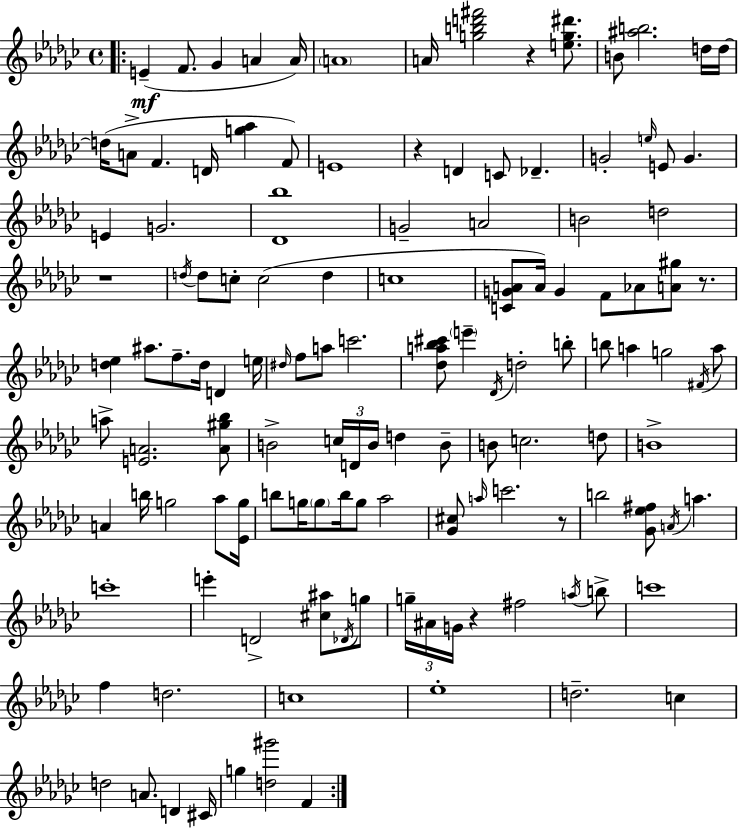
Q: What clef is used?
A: treble